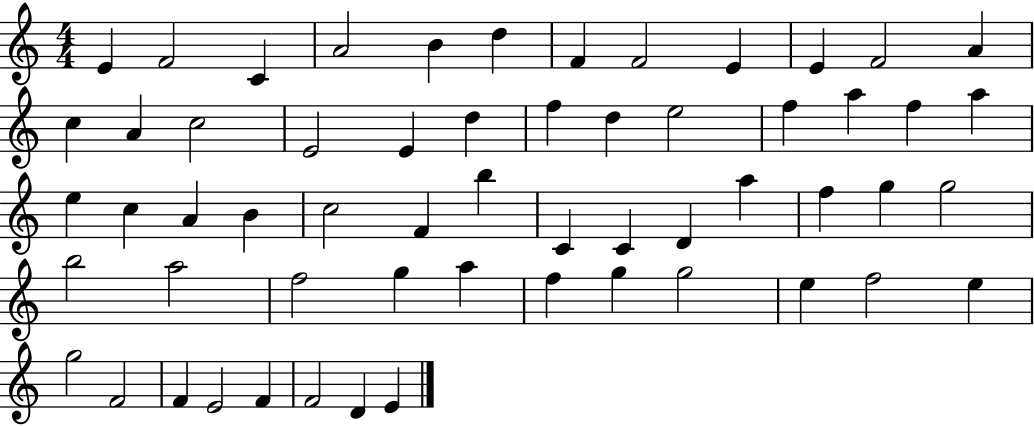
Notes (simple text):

E4/q F4/h C4/q A4/h B4/q D5/q F4/q F4/h E4/q E4/q F4/h A4/q C5/q A4/q C5/h E4/h E4/q D5/q F5/q D5/q E5/h F5/q A5/q F5/q A5/q E5/q C5/q A4/q B4/q C5/h F4/q B5/q C4/q C4/q D4/q A5/q F5/q G5/q G5/h B5/h A5/h F5/h G5/q A5/q F5/q G5/q G5/h E5/q F5/h E5/q G5/h F4/h F4/q E4/h F4/q F4/h D4/q E4/q